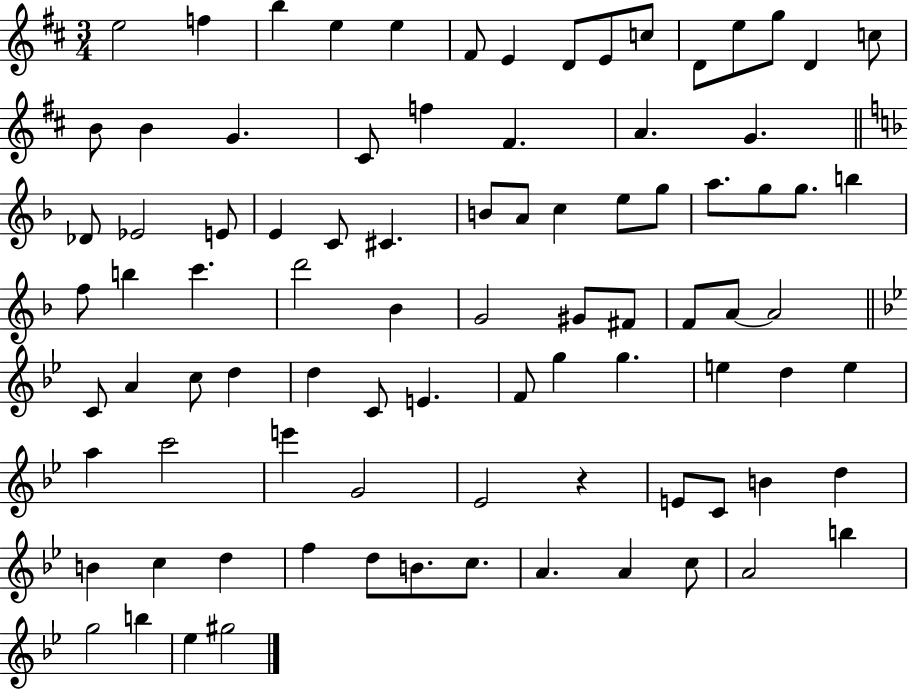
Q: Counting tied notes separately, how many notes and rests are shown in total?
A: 88